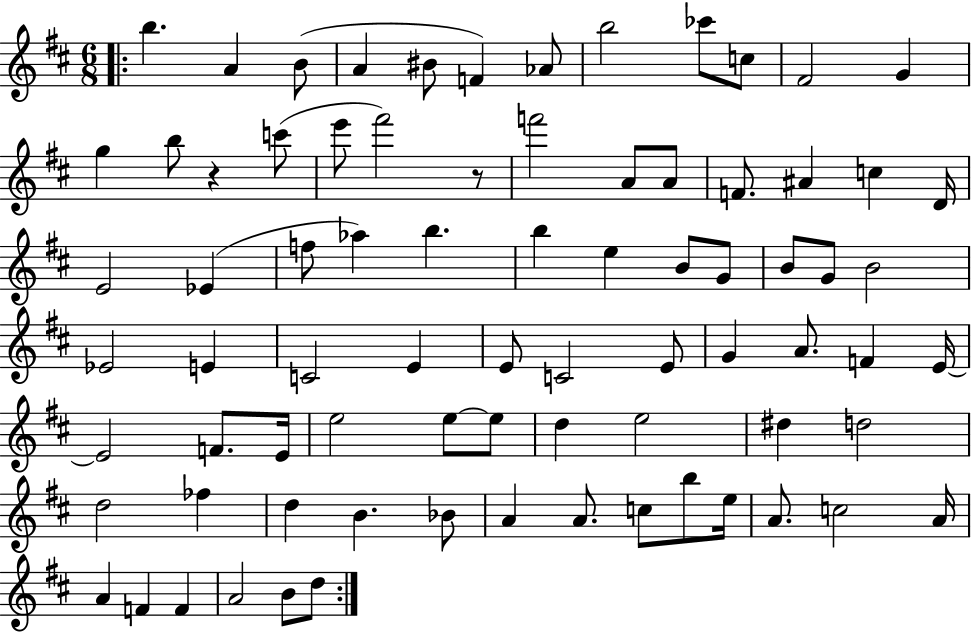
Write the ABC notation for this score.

X:1
T:
M:6/8
L:1/8
K:D
|: b3 A2 (B | A2 ^B =F2) _A | b4 _c' =c | F4 G2 |
g2 b z2 (=c' | e' f'4) z | =f'4 A A | =F3/2 ^A2 =c2 D/2 |
E4 (_E2 | =f _a2) b3 | b2 e2 B G | B G B4 |
_E4 =E2 | =C4 E2 | E =C4 E | G2 A3/2 =F2 E/2- |
E4 =F3/2 E/2 | e4 e- e | d2 e4 | ^d2 =d4 |
d4 _f2 | d2 B3 _B | A2 A3/2 =c b e/2 | A3/2 =c4 A/2 |
A2 =F2 =F2 | A4 B d :|